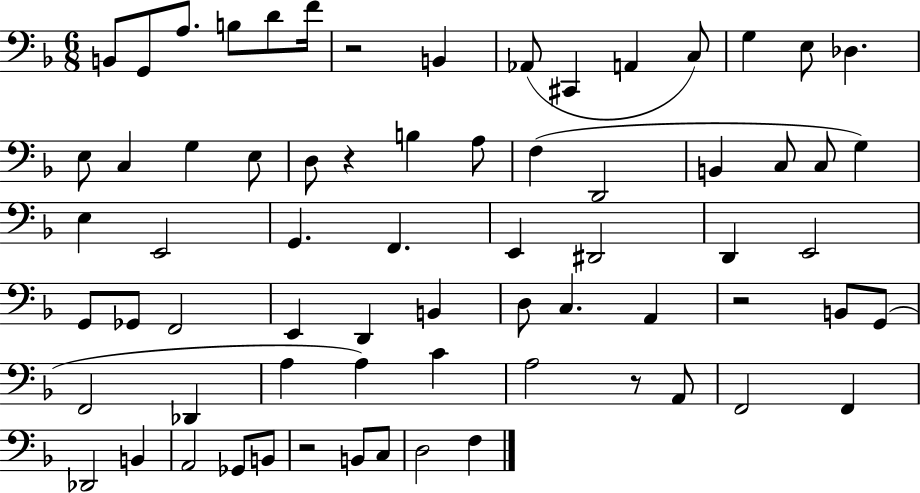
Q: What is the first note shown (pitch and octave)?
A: B2